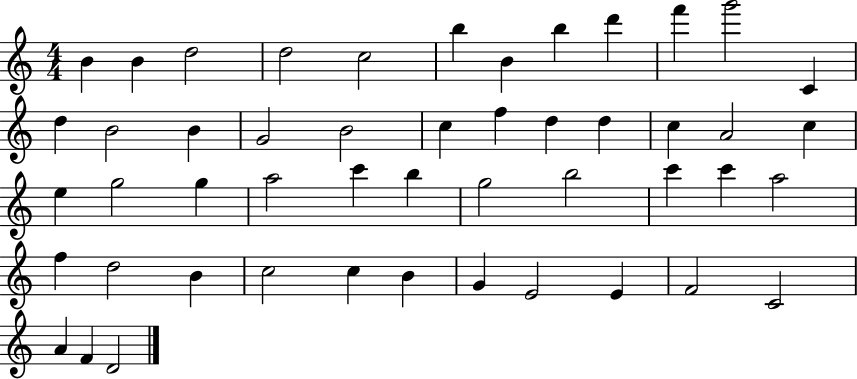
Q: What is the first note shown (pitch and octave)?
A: B4